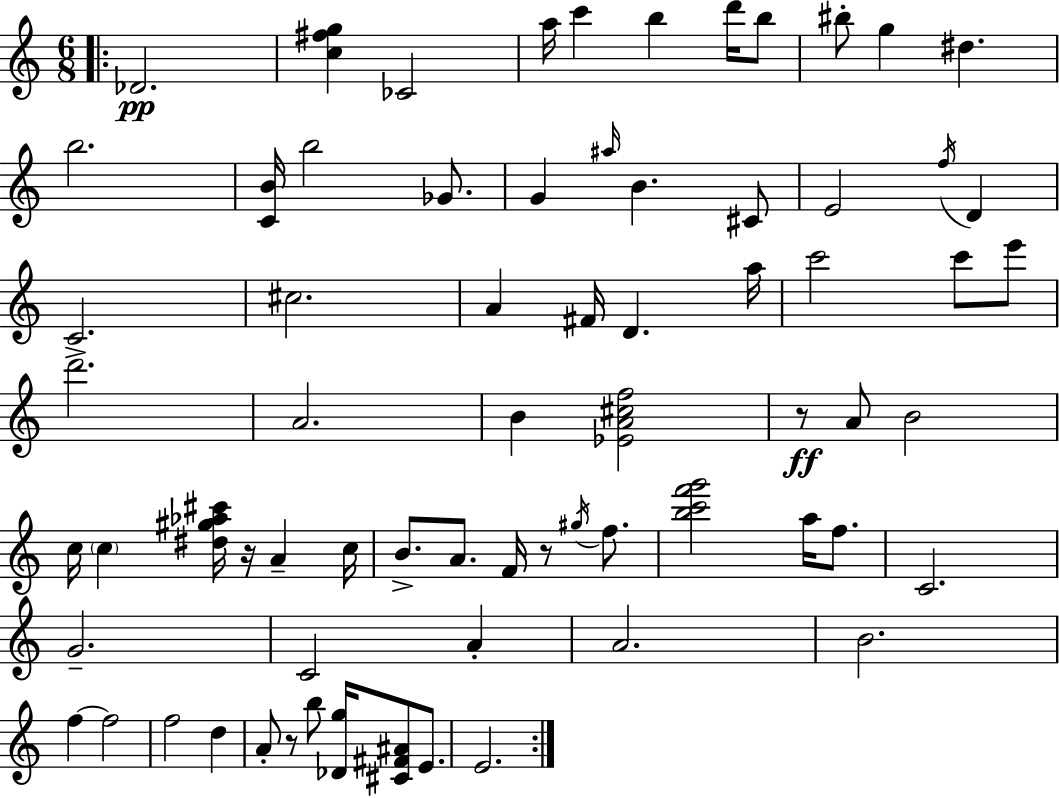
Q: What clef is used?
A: treble